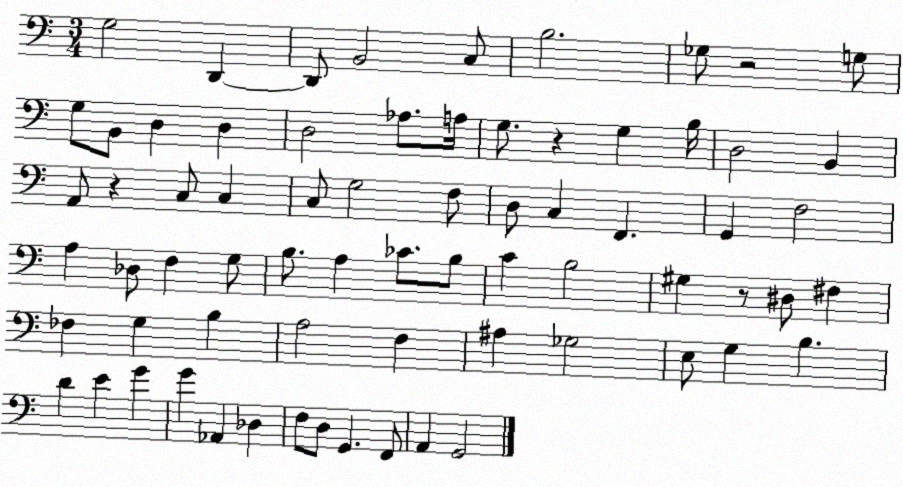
X:1
T:
M:3/4
L:1/8
K:C clef=bass
G,4 D,,2- | D,, B,,4 C, | B,6 | _G, z4 =G, |
G, B,, D,2 D,2 | D,4 _A,3/2 =A,/2 | G,3/2 z2 G,2 B,/2 | D,4 B,,2 |
A,, z2 C, C,2 | C, G,4 F, | D, C,2 F,,3 | G,,2 F,4 |
A,2 _D, F,2 G, | B,3/2 A,2 _C3/2 B, | C2 B,4 | ^G,2 z ^D, ^F,2 |
_F,2 G,2 B,2 | A,4 F,2 | ^A,2 _G,4 | E, G,2 B,3 |
D2 E2 G2 | G2 _A,,2 _D,2 | F, D, G,,3 F,, | A,,2 G,,4 |]